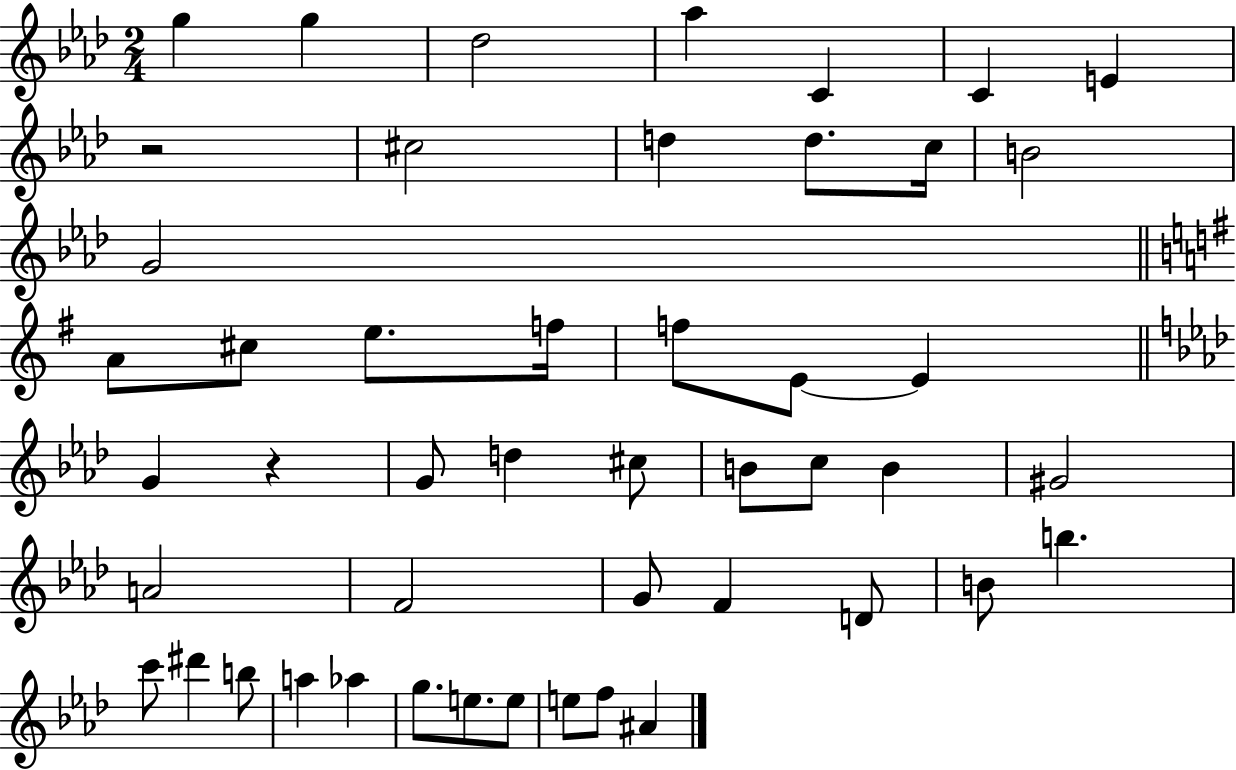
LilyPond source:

{
  \clef treble
  \numericTimeSignature
  \time 2/4
  \key aes \major
  g''4 g''4 | des''2 | aes''4 c'4 | c'4 e'4 | \break r2 | cis''2 | d''4 d''8. c''16 | b'2 | \break g'2 | \bar "||" \break \key g \major a'8 cis''8 e''8. f''16 | f''8 e'8~ e'4 | \bar "||" \break \key aes \major g'4 r4 | g'8 d''4 cis''8 | b'8 c''8 b'4 | gis'2 | \break a'2 | f'2 | g'8 f'4 d'8 | b'8 b''4. | \break c'''8 dis'''4 b''8 | a''4 aes''4 | g''8. e''8. e''8 | e''8 f''8 ais'4 | \break \bar "|."
}